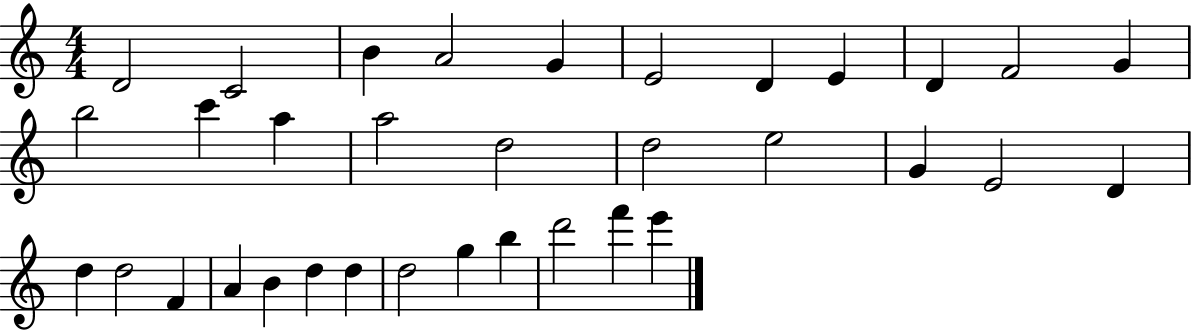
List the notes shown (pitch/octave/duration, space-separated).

D4/h C4/h B4/q A4/h G4/q E4/h D4/q E4/q D4/q F4/h G4/q B5/h C6/q A5/q A5/h D5/h D5/h E5/h G4/q E4/h D4/q D5/q D5/h F4/q A4/q B4/q D5/q D5/q D5/h G5/q B5/q D6/h F6/q E6/q